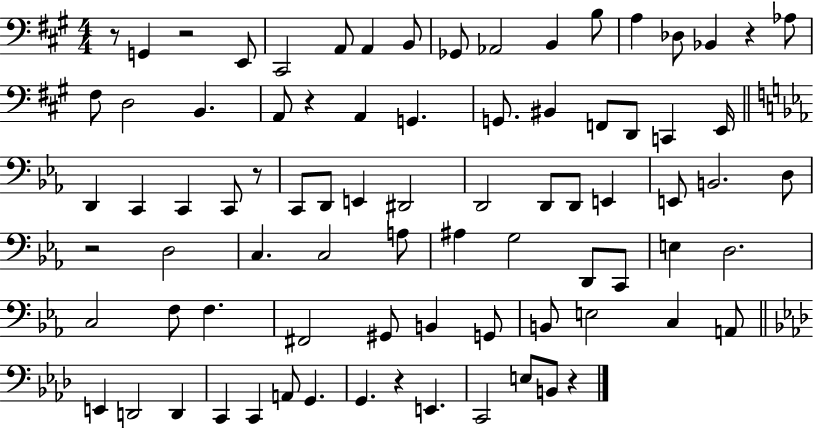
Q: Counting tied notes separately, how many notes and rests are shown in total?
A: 82